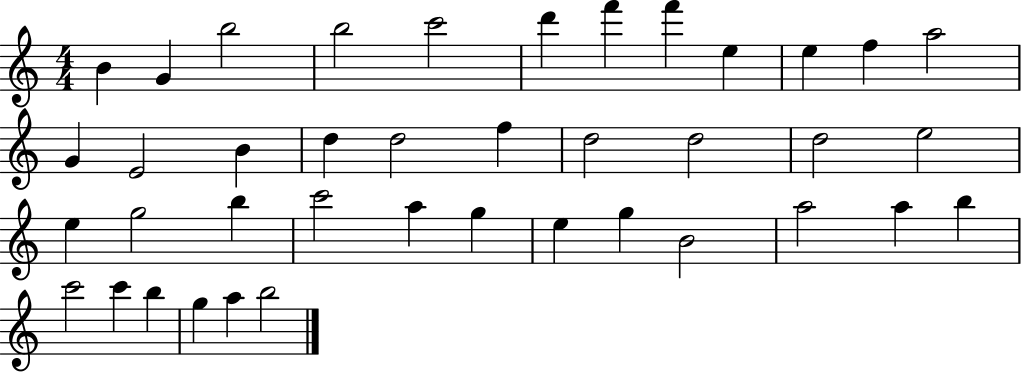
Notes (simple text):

B4/q G4/q B5/h B5/h C6/h D6/q F6/q F6/q E5/q E5/q F5/q A5/h G4/q E4/h B4/q D5/q D5/h F5/q D5/h D5/h D5/h E5/h E5/q G5/h B5/q C6/h A5/q G5/q E5/q G5/q B4/h A5/h A5/q B5/q C6/h C6/q B5/q G5/q A5/q B5/h